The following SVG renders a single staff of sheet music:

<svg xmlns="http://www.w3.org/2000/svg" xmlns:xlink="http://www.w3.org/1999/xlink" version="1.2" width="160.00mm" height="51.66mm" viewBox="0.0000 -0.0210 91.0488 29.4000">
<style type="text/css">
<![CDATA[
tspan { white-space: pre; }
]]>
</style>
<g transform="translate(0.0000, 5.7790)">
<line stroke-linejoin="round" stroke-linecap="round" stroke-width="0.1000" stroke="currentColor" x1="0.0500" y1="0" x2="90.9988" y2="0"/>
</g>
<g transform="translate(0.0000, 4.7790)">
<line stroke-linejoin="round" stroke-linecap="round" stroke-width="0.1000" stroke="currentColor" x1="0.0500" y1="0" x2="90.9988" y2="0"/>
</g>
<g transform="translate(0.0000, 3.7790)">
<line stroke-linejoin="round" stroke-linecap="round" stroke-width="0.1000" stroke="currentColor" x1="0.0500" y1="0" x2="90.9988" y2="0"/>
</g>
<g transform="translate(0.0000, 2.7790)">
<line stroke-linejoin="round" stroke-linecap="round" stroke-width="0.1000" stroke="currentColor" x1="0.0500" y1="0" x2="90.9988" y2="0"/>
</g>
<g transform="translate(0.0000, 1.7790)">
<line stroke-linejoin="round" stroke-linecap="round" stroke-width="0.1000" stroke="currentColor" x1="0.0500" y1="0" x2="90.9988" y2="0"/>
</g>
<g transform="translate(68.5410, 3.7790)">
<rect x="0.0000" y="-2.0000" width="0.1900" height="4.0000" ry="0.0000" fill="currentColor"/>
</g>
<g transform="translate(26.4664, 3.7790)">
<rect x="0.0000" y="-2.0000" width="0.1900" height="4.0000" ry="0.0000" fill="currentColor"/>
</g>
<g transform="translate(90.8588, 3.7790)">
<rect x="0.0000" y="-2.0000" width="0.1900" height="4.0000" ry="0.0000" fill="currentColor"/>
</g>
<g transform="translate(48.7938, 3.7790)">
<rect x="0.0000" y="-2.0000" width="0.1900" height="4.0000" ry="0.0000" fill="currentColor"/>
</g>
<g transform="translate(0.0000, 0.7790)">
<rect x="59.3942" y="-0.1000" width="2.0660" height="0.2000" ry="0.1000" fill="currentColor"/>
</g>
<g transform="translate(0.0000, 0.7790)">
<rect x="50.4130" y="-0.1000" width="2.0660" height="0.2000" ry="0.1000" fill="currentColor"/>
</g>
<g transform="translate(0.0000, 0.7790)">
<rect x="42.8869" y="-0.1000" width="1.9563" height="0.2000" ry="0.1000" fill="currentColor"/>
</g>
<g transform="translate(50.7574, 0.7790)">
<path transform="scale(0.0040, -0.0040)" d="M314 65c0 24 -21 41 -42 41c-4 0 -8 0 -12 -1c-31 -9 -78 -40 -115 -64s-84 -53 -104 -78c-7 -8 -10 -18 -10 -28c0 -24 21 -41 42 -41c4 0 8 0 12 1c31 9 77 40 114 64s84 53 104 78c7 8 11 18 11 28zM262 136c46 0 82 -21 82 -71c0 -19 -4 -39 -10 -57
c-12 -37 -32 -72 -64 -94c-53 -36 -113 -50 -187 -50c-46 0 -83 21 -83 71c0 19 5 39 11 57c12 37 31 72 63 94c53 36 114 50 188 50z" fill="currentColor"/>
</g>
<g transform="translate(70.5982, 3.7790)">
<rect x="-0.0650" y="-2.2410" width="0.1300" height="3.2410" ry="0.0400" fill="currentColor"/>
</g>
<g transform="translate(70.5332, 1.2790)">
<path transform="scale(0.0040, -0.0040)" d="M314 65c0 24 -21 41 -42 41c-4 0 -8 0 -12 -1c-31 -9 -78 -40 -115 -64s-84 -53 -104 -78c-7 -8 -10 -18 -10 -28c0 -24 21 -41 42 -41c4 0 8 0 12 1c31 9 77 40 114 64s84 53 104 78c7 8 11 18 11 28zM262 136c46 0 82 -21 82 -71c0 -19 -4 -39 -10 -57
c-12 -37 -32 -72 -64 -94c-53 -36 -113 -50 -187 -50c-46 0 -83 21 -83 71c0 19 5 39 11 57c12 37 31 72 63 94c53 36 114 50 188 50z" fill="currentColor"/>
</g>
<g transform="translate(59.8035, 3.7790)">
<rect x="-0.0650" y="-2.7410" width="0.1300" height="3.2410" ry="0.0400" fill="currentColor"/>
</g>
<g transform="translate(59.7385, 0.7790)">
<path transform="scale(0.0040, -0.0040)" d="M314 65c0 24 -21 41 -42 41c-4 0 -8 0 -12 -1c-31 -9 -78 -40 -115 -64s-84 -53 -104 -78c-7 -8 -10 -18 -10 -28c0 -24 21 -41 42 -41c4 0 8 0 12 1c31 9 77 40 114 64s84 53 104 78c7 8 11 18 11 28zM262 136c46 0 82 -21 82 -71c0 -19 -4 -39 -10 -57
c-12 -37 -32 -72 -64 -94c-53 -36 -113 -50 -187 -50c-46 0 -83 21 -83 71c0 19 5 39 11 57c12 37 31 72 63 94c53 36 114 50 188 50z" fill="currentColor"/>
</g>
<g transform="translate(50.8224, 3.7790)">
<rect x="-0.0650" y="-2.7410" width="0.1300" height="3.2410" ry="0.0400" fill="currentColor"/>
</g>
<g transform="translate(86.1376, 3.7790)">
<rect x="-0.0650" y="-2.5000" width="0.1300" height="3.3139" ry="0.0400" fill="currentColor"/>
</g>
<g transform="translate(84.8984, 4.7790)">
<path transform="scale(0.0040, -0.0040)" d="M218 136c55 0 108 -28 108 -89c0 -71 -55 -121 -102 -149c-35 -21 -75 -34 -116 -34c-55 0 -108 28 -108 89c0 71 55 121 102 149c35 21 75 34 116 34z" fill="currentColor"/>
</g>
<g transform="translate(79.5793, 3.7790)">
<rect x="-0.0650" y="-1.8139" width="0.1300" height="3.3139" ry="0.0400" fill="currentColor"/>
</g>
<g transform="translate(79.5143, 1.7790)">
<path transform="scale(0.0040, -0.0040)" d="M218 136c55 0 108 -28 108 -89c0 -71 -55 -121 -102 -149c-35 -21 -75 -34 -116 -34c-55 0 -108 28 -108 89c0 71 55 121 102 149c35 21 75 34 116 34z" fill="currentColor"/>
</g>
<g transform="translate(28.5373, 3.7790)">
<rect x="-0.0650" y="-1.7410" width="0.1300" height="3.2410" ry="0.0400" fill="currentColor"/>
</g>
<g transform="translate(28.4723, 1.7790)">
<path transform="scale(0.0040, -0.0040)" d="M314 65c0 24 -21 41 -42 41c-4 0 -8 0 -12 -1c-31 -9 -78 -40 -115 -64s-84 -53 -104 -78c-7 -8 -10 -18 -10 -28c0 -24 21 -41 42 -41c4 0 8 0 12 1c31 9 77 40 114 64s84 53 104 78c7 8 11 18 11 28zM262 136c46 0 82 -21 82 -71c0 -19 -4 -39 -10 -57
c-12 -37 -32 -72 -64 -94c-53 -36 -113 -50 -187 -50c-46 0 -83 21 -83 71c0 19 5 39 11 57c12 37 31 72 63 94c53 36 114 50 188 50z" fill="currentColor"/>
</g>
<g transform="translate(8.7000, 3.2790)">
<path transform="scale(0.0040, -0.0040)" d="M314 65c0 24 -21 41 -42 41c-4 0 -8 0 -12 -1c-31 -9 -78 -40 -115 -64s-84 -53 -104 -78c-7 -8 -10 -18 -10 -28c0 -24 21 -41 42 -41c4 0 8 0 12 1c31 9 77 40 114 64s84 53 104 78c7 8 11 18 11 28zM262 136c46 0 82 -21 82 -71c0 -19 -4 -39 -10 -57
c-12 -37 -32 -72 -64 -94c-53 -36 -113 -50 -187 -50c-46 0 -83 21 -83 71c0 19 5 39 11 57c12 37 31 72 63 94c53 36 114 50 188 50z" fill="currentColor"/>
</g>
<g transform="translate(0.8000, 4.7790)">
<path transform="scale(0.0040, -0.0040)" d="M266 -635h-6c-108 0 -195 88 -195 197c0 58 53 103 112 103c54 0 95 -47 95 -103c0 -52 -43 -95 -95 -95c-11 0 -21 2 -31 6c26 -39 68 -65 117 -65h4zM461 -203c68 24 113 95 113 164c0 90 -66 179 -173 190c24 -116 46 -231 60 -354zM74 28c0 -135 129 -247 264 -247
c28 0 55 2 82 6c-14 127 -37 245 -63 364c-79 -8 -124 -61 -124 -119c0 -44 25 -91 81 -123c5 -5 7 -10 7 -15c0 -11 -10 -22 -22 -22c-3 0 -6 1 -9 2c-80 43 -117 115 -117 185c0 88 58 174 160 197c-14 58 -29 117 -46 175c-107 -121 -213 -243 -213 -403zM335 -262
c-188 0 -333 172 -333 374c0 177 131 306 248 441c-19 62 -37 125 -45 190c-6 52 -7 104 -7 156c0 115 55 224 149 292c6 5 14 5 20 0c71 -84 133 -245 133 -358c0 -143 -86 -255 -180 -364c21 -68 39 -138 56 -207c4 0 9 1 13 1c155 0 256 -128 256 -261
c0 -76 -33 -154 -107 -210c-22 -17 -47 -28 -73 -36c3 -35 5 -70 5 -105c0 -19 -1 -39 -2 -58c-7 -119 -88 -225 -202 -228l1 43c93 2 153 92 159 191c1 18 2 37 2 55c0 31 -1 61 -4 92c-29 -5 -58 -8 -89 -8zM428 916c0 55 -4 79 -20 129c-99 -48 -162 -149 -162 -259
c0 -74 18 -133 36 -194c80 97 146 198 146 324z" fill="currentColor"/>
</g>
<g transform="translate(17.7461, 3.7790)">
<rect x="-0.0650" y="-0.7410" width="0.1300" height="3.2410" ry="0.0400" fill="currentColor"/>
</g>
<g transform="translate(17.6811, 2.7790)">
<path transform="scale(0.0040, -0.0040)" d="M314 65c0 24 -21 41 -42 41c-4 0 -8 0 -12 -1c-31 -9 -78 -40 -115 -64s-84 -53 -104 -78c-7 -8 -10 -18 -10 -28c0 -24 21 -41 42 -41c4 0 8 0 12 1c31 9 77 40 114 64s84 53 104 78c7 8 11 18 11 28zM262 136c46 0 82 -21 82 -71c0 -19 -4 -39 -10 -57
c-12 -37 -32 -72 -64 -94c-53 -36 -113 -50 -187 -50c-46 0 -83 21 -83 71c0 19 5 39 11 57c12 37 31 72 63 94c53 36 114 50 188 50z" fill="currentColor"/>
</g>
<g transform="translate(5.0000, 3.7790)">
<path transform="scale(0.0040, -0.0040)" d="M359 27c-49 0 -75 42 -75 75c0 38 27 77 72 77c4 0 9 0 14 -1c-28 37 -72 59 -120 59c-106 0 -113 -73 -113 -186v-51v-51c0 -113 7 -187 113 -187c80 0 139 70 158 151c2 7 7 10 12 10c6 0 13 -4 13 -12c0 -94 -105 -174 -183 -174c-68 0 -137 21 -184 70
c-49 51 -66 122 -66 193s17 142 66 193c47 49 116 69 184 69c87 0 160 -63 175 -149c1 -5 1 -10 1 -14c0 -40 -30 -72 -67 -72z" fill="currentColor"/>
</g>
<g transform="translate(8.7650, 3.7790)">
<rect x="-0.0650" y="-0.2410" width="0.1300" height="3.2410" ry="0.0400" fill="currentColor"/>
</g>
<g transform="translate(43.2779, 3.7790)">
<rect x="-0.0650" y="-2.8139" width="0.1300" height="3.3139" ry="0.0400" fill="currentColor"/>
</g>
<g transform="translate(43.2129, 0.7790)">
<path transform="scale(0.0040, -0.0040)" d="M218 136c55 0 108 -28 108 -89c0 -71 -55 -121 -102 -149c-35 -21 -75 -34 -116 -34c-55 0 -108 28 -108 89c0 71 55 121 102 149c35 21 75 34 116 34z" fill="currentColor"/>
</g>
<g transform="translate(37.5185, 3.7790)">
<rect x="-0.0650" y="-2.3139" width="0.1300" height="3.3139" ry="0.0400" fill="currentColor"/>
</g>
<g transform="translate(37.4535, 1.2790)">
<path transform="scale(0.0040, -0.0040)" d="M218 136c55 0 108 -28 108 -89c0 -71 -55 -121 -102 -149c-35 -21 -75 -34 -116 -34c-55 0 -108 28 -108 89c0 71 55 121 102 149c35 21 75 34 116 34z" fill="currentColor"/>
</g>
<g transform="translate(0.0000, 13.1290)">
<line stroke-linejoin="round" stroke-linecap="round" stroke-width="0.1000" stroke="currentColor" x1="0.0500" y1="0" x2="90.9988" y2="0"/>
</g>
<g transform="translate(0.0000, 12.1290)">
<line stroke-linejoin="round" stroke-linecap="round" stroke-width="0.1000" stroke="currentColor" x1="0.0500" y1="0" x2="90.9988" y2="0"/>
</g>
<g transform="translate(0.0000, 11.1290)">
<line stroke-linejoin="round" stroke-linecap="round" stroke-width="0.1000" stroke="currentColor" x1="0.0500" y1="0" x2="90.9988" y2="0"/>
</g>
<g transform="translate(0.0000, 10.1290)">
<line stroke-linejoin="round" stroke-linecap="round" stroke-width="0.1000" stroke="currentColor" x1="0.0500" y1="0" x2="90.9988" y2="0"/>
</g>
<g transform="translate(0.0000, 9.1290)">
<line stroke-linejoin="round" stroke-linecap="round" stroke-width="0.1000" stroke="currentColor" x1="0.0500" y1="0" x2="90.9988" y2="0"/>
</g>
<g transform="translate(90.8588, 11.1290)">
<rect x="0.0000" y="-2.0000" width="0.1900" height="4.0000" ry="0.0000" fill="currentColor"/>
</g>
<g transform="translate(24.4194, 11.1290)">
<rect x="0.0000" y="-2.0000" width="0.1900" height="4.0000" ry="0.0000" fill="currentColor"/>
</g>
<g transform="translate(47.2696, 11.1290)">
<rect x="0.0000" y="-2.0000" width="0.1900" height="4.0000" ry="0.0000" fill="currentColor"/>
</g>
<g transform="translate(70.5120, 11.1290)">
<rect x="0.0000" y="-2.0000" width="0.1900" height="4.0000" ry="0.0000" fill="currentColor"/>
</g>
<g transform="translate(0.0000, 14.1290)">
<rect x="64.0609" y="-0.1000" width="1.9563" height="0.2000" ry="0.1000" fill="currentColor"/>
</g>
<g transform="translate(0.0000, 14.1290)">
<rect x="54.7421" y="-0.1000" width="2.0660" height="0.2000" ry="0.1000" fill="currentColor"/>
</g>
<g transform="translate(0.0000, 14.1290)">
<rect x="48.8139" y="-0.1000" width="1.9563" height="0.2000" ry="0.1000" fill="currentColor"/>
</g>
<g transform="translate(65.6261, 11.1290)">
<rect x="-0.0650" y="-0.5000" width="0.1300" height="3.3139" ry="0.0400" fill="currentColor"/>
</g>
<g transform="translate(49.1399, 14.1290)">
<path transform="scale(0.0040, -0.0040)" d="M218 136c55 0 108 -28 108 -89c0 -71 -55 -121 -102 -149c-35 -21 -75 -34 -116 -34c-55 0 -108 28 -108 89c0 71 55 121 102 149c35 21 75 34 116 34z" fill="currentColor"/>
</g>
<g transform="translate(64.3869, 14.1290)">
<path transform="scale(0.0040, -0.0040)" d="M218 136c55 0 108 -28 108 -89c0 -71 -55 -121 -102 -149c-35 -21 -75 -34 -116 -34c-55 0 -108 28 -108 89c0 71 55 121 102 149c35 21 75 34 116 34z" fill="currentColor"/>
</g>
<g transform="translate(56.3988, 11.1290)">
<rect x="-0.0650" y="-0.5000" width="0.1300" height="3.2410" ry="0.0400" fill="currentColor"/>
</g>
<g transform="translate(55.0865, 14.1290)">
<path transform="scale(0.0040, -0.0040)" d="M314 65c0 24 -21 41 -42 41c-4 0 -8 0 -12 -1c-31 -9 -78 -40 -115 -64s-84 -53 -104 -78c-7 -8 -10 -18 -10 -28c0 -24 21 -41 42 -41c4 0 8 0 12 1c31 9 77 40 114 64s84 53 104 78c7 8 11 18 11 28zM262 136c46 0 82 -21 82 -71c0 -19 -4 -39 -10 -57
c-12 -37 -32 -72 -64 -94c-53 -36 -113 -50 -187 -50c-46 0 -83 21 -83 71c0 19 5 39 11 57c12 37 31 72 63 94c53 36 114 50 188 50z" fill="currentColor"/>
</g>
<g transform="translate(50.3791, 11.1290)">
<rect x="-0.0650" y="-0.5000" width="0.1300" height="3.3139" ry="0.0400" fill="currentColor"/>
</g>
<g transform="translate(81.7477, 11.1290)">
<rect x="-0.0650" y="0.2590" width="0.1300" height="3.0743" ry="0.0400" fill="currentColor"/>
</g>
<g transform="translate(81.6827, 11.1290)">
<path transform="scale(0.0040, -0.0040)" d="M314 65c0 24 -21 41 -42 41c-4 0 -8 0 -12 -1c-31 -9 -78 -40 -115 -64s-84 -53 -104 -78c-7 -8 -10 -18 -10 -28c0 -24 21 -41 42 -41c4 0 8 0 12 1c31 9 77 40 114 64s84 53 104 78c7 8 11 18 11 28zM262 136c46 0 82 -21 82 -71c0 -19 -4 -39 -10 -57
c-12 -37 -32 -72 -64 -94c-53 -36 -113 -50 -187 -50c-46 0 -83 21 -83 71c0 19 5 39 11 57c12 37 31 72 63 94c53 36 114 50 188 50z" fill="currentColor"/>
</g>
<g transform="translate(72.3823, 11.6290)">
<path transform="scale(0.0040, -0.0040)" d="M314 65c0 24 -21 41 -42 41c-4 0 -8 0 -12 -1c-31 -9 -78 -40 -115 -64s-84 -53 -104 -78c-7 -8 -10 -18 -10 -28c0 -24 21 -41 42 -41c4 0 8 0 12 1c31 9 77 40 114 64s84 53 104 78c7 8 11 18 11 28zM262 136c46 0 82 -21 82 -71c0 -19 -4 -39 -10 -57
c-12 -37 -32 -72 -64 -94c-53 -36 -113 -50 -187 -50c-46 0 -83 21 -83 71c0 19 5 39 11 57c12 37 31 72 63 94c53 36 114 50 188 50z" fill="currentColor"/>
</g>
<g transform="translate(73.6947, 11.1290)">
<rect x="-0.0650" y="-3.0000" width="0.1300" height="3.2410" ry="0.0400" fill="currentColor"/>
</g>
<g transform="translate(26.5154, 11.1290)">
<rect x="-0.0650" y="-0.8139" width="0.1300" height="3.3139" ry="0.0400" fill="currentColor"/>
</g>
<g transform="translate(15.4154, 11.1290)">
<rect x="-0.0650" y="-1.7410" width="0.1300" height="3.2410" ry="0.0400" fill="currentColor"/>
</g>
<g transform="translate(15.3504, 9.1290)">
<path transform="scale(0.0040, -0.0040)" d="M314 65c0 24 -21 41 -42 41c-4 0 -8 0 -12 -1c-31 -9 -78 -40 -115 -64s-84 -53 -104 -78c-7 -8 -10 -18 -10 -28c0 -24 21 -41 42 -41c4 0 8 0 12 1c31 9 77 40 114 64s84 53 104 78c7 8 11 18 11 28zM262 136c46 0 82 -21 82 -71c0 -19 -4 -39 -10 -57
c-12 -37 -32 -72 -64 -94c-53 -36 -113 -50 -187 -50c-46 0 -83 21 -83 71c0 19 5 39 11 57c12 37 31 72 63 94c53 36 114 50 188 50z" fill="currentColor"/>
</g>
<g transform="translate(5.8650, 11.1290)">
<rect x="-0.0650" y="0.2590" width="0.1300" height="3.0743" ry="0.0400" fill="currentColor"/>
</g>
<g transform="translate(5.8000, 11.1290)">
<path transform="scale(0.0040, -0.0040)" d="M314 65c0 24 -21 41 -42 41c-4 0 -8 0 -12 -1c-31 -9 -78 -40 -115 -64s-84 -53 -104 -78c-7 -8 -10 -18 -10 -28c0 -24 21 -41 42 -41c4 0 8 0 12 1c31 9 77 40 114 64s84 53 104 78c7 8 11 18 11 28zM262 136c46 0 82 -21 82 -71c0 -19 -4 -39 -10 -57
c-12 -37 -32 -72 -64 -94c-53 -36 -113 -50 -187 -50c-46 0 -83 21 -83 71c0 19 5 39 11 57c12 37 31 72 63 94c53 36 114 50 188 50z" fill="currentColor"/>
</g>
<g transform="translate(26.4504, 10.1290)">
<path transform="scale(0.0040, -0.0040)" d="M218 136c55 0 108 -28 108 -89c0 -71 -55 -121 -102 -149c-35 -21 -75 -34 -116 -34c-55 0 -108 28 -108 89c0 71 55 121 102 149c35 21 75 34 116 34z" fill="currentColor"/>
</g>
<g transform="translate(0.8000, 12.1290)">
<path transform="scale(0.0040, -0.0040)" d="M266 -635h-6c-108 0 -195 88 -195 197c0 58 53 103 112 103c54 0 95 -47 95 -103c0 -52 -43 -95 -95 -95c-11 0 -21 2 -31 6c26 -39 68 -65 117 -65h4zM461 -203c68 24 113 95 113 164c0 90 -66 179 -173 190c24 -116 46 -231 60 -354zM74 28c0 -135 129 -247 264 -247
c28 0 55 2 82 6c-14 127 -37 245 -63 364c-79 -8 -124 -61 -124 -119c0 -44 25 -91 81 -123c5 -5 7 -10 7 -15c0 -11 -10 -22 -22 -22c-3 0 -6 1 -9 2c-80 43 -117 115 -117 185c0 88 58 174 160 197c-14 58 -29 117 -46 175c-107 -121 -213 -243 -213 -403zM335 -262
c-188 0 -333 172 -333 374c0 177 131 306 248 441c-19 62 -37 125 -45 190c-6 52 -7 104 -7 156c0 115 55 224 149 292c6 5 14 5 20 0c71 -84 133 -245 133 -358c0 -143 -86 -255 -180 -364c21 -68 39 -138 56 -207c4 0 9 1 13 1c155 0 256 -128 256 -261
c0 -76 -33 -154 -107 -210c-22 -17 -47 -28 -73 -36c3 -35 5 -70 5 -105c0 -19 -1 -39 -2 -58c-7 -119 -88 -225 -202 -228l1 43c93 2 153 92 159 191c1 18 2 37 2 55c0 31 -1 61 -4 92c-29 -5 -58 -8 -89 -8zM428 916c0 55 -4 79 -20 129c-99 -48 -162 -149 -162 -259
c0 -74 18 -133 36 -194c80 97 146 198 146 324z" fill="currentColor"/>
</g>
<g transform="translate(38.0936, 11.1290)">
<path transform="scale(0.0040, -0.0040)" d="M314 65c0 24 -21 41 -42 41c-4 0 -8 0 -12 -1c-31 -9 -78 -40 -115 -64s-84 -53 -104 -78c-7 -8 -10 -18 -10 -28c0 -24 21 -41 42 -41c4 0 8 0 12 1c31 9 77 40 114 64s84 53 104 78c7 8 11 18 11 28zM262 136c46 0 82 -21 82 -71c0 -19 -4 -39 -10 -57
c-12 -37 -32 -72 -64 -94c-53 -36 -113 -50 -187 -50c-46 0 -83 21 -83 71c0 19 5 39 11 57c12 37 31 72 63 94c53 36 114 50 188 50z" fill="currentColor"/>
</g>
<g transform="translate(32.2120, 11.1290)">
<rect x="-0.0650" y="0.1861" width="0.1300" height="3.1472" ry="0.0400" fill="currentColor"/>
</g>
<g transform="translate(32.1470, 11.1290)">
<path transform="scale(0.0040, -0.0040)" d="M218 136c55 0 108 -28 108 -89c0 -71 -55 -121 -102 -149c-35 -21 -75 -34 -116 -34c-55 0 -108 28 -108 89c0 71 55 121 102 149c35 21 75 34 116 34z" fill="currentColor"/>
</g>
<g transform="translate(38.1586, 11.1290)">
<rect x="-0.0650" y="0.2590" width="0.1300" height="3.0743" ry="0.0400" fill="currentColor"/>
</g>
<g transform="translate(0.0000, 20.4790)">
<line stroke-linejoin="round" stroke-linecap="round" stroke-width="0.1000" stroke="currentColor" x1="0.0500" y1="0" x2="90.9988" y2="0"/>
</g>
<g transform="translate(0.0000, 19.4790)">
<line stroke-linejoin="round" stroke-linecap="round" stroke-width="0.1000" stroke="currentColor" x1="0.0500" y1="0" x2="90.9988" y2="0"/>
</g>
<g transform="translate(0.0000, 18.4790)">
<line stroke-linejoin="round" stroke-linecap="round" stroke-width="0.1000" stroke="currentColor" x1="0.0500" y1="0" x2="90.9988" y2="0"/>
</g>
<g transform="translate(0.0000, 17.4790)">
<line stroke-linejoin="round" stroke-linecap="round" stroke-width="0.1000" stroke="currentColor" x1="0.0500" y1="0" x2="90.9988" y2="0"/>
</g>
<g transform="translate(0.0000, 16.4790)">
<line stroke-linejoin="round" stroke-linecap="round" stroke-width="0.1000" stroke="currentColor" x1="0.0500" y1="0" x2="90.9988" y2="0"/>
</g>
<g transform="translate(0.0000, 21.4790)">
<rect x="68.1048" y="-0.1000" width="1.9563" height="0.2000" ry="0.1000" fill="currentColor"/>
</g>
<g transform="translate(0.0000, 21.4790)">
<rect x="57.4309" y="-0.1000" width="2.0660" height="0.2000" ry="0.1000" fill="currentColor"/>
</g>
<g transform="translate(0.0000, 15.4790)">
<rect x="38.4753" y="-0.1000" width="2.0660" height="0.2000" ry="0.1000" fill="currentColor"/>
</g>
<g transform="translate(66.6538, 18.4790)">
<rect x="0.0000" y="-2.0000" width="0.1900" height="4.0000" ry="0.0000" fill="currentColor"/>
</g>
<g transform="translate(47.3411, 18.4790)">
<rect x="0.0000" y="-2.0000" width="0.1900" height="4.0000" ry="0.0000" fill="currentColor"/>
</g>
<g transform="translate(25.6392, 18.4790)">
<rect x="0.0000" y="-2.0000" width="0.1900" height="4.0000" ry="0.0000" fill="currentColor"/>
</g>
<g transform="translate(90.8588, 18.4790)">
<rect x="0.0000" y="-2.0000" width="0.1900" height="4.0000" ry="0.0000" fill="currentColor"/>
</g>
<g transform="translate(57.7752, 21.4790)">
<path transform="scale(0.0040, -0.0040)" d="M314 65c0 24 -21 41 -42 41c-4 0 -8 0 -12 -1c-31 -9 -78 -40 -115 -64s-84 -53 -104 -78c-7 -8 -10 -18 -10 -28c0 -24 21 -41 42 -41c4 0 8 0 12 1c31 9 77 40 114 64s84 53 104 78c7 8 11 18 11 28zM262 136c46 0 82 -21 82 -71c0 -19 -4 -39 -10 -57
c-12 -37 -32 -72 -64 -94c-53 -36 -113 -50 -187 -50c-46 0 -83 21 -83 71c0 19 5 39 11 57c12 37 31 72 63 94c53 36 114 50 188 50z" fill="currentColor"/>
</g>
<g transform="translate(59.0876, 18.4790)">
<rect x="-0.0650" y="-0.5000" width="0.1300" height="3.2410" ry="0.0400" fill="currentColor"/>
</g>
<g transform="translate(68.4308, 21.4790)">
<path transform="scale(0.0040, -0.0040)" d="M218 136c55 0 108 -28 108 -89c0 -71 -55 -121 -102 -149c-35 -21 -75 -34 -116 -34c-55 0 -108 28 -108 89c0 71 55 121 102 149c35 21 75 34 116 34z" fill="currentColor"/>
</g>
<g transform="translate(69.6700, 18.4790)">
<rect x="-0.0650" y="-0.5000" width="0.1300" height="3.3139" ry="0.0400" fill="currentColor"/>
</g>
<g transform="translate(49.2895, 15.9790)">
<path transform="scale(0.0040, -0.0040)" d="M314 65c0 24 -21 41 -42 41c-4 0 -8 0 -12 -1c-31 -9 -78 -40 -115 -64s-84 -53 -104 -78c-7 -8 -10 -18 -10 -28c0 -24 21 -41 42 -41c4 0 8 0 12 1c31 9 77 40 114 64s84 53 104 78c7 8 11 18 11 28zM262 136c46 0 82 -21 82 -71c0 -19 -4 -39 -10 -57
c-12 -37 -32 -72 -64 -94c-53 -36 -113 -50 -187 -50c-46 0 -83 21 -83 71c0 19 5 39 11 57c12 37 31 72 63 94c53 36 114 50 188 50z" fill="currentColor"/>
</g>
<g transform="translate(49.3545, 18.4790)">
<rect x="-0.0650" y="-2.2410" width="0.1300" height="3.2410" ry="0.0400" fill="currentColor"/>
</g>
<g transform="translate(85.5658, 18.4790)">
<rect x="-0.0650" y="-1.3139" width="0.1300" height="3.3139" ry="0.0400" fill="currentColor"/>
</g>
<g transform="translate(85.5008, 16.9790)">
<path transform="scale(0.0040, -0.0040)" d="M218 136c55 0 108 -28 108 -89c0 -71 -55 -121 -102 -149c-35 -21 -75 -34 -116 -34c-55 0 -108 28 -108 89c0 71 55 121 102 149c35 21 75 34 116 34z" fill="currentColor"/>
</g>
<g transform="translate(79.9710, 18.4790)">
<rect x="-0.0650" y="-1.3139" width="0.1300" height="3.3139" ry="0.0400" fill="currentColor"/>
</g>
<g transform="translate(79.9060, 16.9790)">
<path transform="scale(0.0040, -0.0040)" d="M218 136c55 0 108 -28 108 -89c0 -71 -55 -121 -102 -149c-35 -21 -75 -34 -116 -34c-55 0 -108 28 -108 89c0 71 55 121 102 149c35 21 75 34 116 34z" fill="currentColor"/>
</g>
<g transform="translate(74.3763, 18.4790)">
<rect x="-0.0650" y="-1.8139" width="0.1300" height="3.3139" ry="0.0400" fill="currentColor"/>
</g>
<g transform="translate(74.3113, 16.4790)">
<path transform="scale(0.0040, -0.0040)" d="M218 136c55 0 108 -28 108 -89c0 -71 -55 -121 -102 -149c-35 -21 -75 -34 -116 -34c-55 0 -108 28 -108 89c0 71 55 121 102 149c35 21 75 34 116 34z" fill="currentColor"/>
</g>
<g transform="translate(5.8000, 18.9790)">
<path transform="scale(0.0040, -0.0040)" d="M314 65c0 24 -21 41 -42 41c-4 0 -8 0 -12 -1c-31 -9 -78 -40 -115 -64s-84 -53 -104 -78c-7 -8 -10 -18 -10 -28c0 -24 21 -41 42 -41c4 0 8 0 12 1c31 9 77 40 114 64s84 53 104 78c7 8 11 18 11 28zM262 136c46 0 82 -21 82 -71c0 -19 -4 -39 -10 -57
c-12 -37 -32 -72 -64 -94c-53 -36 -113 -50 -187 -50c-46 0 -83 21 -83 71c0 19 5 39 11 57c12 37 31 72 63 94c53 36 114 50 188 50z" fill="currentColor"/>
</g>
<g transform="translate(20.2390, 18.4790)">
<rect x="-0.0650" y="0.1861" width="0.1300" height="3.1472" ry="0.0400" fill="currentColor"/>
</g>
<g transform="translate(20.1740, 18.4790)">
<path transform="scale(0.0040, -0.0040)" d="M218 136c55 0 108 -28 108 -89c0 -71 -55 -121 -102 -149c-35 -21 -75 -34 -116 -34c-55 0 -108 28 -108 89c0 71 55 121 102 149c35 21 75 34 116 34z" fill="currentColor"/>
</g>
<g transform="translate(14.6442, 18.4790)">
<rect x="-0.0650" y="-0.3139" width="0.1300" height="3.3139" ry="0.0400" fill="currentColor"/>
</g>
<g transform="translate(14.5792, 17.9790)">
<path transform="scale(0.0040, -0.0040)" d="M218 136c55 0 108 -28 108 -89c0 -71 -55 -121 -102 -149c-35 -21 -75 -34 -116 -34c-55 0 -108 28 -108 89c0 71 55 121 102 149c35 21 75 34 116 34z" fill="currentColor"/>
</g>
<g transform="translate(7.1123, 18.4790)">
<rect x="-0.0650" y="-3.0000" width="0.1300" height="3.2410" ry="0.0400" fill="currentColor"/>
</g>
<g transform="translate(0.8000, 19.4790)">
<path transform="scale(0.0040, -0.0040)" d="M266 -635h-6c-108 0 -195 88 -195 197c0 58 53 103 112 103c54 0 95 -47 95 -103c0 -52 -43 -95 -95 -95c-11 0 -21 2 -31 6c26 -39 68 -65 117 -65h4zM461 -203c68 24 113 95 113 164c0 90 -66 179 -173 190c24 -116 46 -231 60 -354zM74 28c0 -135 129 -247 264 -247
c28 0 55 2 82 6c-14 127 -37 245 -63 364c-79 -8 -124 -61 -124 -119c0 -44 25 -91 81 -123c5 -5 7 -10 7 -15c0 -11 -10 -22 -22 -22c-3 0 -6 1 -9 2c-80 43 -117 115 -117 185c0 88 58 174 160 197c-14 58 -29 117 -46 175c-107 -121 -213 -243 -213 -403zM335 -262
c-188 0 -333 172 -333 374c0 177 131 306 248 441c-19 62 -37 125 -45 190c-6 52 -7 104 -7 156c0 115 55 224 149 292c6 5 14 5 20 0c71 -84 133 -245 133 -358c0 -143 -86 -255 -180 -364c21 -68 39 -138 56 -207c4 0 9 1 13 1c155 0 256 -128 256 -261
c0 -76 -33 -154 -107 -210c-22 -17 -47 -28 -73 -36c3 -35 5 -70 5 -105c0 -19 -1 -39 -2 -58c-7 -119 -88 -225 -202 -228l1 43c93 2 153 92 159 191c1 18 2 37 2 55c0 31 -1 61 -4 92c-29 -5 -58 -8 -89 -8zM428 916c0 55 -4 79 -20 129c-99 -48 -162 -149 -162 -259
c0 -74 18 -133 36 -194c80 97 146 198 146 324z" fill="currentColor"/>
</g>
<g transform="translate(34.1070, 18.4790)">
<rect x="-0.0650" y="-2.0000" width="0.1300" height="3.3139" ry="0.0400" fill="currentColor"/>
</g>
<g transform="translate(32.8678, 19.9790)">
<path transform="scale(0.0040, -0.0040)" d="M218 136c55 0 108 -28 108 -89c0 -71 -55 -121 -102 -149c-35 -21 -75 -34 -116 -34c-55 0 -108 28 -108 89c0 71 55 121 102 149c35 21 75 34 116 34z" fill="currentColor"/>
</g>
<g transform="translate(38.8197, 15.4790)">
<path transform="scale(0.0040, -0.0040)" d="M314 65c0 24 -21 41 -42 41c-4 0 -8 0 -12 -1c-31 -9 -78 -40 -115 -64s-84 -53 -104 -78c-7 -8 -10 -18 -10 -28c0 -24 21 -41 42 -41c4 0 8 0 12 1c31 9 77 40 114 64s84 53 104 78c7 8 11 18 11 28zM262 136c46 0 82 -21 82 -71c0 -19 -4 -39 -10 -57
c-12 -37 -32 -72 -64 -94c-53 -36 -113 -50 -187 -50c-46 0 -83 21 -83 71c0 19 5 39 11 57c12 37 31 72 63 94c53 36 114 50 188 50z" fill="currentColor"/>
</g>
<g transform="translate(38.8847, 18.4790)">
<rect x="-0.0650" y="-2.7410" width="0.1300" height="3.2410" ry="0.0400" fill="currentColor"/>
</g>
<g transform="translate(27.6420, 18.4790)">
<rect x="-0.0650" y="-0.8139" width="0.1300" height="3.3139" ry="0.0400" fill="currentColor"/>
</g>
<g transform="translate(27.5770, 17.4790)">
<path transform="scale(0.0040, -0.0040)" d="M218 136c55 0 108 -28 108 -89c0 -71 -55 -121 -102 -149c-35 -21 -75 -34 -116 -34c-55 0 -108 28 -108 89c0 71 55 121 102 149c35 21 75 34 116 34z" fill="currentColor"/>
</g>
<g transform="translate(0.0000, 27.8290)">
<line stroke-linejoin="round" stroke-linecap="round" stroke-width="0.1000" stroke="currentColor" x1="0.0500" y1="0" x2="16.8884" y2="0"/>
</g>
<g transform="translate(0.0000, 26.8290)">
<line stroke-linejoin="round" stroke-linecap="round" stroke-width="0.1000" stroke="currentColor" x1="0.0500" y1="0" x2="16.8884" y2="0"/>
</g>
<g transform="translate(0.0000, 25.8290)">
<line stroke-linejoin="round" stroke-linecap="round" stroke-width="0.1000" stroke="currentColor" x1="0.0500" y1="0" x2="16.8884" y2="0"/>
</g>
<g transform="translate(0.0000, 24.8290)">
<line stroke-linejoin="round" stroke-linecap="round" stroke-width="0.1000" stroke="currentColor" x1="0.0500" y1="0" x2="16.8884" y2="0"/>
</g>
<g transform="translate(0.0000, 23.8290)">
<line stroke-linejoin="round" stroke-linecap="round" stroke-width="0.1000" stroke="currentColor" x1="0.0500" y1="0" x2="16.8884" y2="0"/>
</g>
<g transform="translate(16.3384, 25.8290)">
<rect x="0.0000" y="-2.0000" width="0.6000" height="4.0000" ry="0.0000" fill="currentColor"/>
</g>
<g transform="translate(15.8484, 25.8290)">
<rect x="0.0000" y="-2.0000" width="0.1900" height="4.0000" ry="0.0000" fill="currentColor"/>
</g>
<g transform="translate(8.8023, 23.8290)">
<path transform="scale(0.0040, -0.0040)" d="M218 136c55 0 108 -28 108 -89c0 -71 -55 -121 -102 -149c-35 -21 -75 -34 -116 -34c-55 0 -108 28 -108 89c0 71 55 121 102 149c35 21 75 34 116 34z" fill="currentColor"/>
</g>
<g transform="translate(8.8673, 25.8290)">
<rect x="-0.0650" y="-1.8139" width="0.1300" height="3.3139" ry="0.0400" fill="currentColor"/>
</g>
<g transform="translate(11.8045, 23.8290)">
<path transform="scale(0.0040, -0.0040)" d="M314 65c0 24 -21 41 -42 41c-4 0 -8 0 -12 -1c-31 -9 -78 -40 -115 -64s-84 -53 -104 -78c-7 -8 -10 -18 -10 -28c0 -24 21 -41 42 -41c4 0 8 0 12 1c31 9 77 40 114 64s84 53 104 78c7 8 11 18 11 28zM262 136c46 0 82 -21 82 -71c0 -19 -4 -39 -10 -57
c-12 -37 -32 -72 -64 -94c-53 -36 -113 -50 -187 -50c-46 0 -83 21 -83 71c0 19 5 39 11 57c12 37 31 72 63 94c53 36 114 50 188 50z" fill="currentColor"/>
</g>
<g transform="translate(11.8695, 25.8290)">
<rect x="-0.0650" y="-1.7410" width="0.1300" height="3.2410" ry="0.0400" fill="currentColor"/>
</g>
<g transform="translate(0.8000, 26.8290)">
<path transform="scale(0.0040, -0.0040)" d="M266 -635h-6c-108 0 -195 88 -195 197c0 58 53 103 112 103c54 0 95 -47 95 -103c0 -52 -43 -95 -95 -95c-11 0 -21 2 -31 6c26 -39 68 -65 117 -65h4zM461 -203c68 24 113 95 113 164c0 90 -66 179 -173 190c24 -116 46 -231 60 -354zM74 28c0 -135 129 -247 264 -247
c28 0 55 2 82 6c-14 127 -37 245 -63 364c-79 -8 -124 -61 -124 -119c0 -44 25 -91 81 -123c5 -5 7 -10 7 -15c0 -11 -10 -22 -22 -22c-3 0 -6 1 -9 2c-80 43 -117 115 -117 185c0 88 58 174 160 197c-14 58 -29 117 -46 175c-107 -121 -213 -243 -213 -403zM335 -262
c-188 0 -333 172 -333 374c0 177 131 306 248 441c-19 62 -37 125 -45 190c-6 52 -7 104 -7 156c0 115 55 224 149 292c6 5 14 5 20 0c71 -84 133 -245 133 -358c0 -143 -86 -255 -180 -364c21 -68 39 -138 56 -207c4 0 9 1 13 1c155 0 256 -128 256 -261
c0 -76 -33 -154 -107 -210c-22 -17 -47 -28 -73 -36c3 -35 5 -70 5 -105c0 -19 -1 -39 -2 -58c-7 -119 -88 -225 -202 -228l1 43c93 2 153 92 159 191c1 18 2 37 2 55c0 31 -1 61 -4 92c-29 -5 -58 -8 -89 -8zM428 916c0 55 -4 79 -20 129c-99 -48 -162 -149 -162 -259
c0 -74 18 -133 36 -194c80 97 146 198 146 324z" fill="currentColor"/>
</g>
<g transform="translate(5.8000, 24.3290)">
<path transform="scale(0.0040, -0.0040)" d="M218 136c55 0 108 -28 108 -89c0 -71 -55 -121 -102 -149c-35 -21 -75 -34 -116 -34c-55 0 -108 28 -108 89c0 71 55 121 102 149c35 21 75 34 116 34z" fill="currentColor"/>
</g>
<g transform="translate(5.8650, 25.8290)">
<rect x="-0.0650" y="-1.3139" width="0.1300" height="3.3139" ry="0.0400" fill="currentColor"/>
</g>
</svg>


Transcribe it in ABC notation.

X:1
T:
M:C
L:1/8
K:C
c4 d4 | f4 g2 a2 | a4 a4 | g4 f2 G2 |
B4 f4 | d2 B2 B4 | C2 C4 C2 | A4 B4 |
A4 c2 B2 | d2 F2 a4 | g4 C4 | C2 f2 e2 e2 |
e2 f2 f4 |]